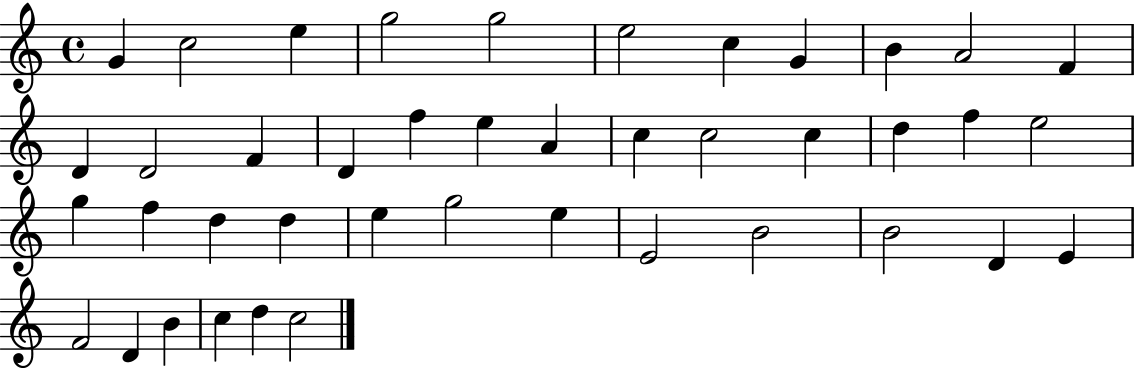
{
  \clef treble
  \time 4/4
  \defaultTimeSignature
  \key c \major
  g'4 c''2 e''4 | g''2 g''2 | e''2 c''4 g'4 | b'4 a'2 f'4 | \break d'4 d'2 f'4 | d'4 f''4 e''4 a'4 | c''4 c''2 c''4 | d''4 f''4 e''2 | \break g''4 f''4 d''4 d''4 | e''4 g''2 e''4 | e'2 b'2 | b'2 d'4 e'4 | \break f'2 d'4 b'4 | c''4 d''4 c''2 | \bar "|."
}